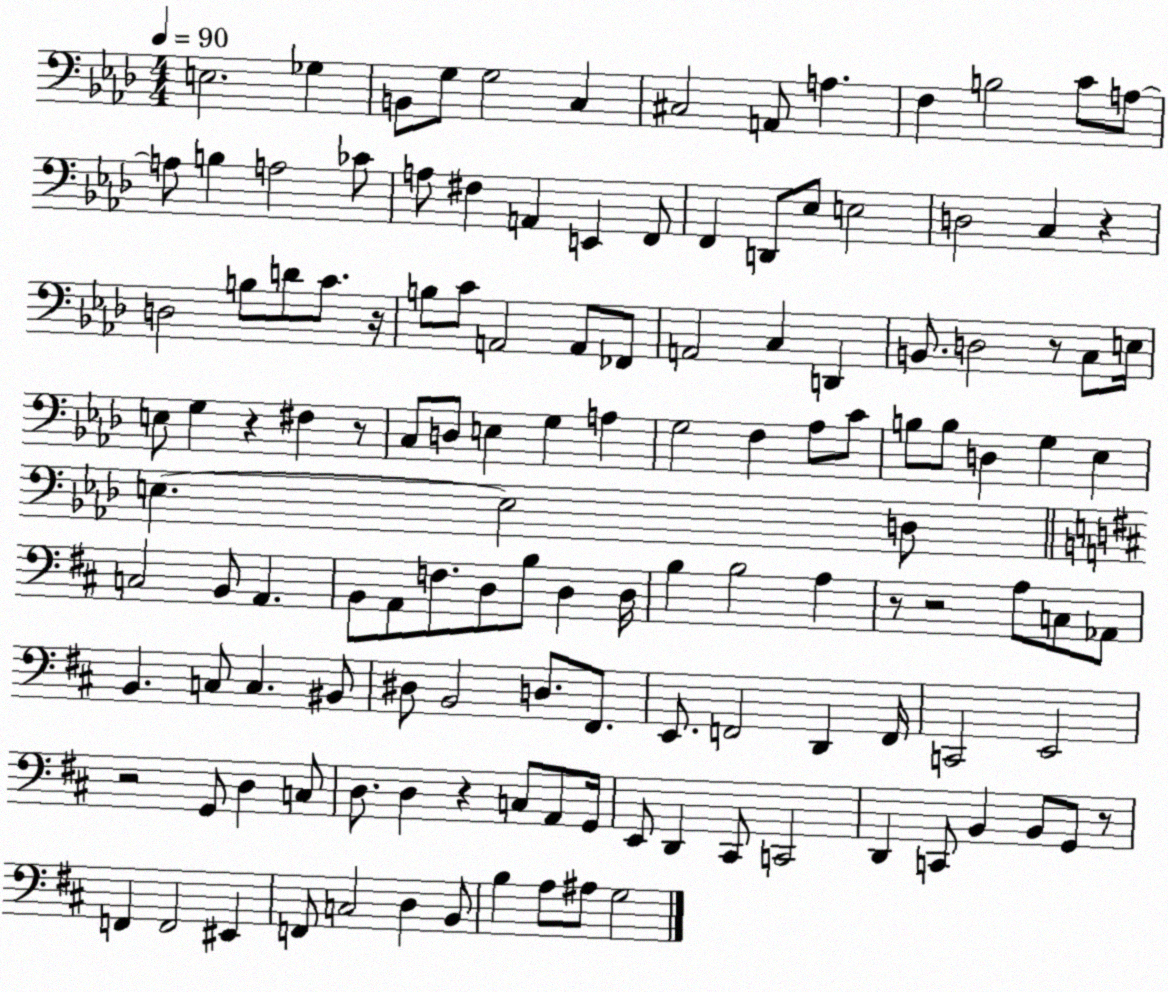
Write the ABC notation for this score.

X:1
T:
M:4/4
L:1/8
Q:1/4=90
K:Ab clef=bass
=E,6 _G,2 | =B,, G, G,4 C,2 | ^C,4 =A,, =A,3 | F,2 =B,4 C =A,- |
=A, =B,2 =A,4 _C | =A, ^F,2 =A,,2 =E,,2 =F,, | F,,2 =D,, E, =E,4 | =D,4 C,2 z2 |
=D,4 =B, =D C3/2 z/2 | =B, C =A,,4 =A,, _F,, | =A,,4 C,2 =D,,2 | =B,,3/2 =D,4 z C, =E,/2 |
=E, G,2 z2 ^F,2 z | C, =D, =E,2 G,2 =A,2 | G,4 F,2 A, C | =B, =B, =D,2 G,2 E,2 |
=E,3- =E,4 =D, ||
K:D clef=bass
=C,4 B,, A,,3 | B,, A,, =F,3/2 D, B, D,2 D,/2 | B,2 B,4 A,2 | z z4 A, =C, _A,, |
B,,3 =C, =C,3 ^B,, | ^D, B,,4 =D,3/2 F,,3/2 | E,,3/2 =F,,4 D,,2 =F,,/2 | =C,,4 E,,4 |
z4 G,, D,2 =C, | D,3/2 D,2 z2 =C, A,, G,,/2 | E,, D,,2 C,, =C,,4 | D,,2 =C,, B,,2 B,, G,, z |
=F,,2 =F,,4 ^E,,2 | =F,, =C,4 D,2 B,, | B,2 A, ^A, G,4 |]